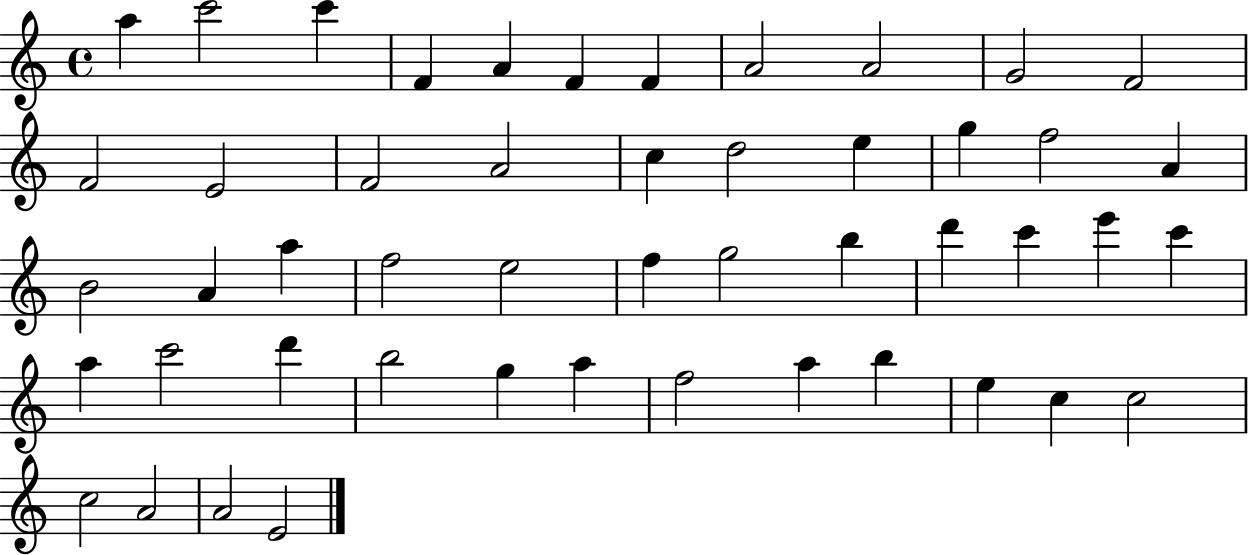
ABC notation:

X:1
T:
M:C
L:1/8
K:C
a2 c'4 c'2 | F2 A2 F2 F2 | A4 A4 | G4 F4 |
F4 E4 | F4 A4 | c2 d4 e2 | g2 f4 A2 |
B4 A2 a2 | f4 e4 | f2 g4 b2 | d'2 c'2 e'2 c'2 |
a2 c'4 d'2 | b4 g2 a2 | f4 a2 b2 | e2 c2 c4 |
c4 A4 | A4 E4 |]